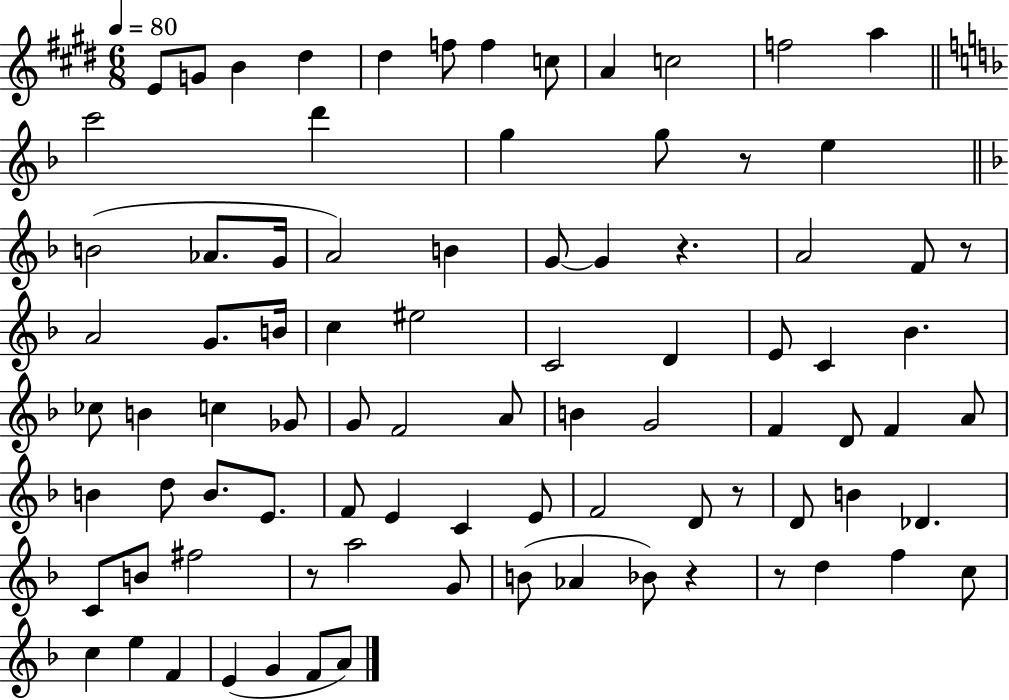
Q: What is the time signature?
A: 6/8